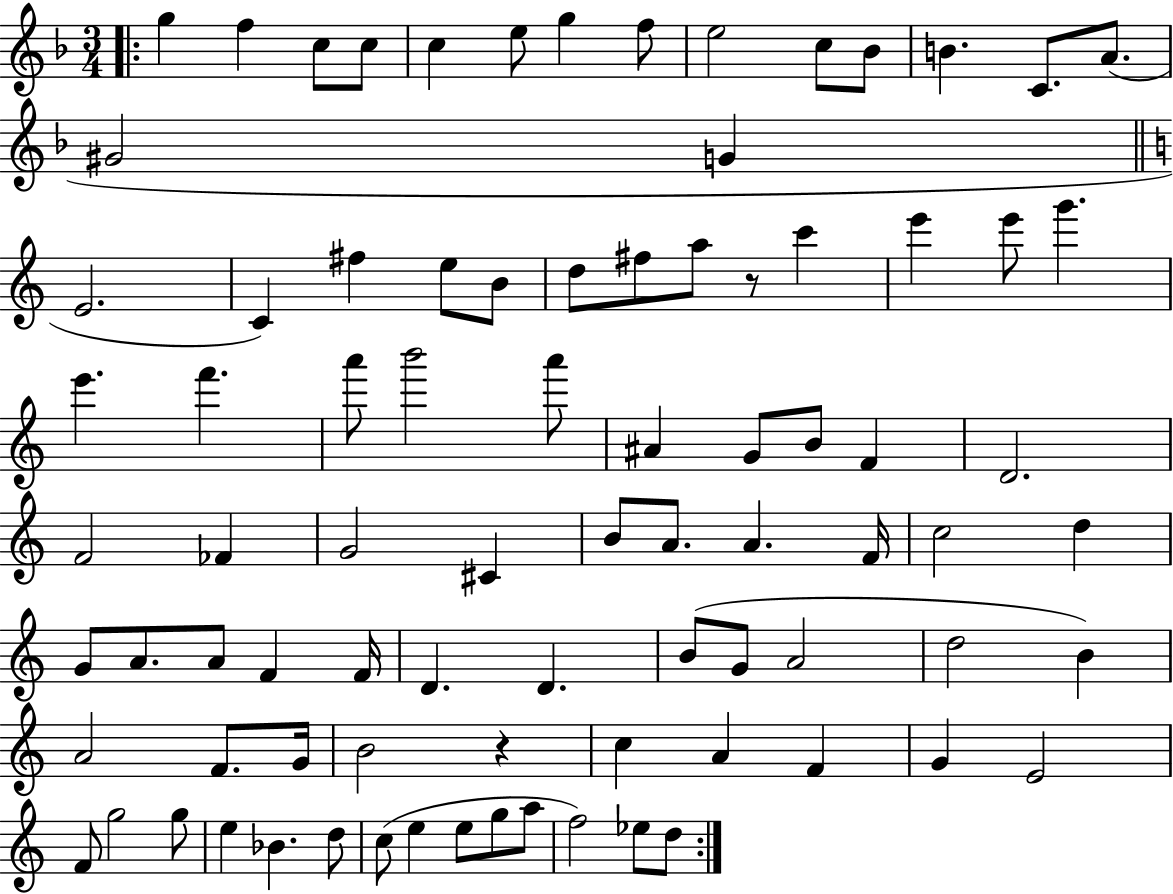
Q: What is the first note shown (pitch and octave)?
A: G5